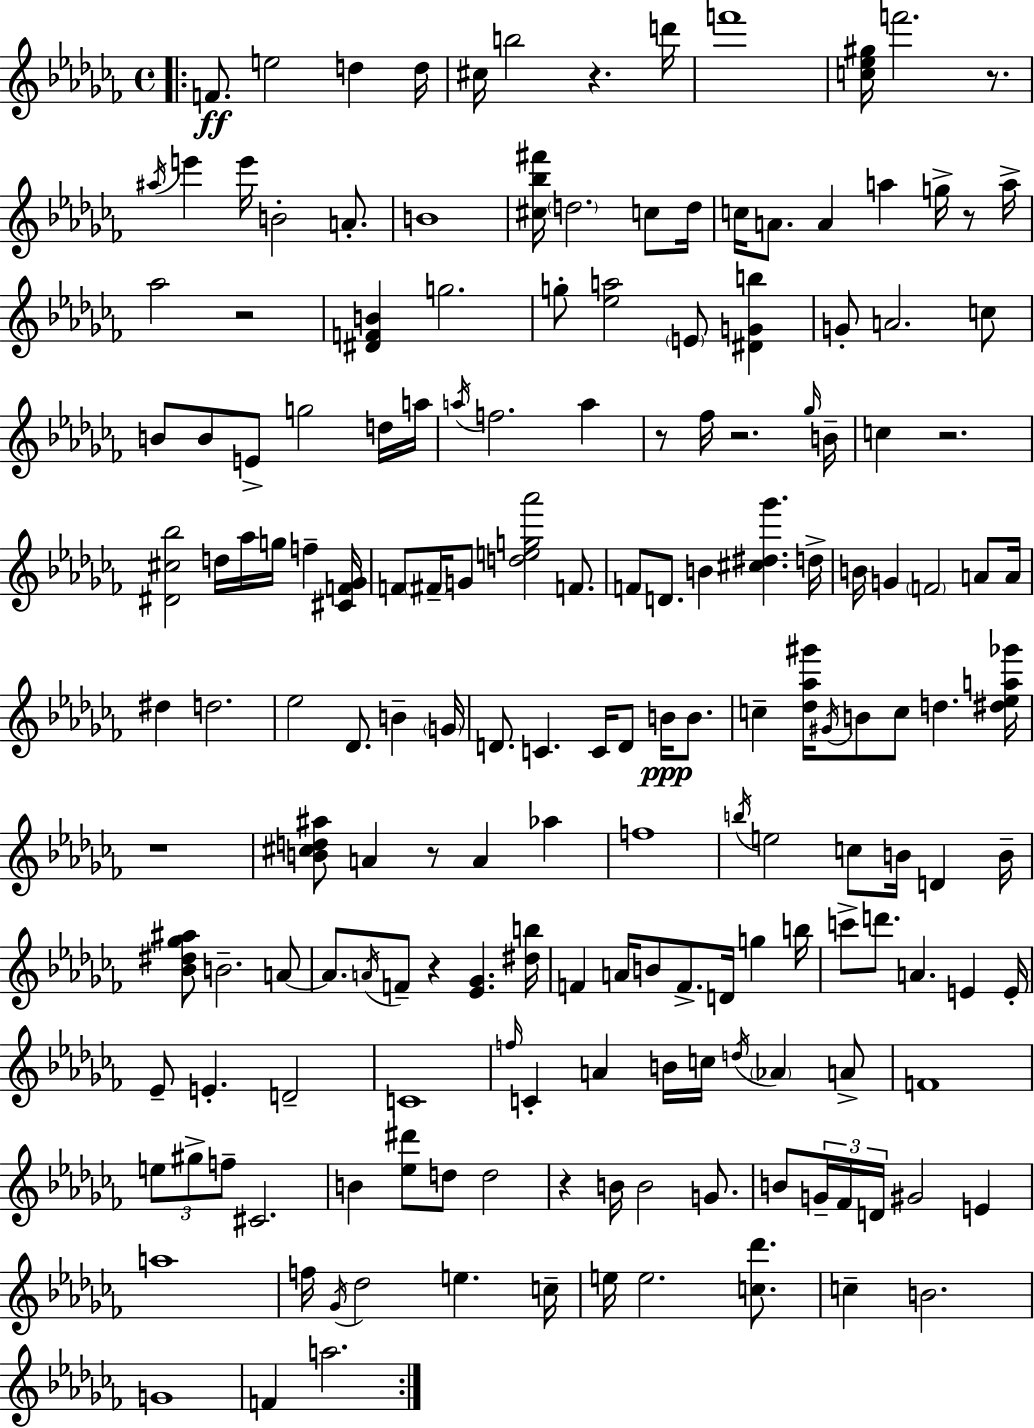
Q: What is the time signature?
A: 4/4